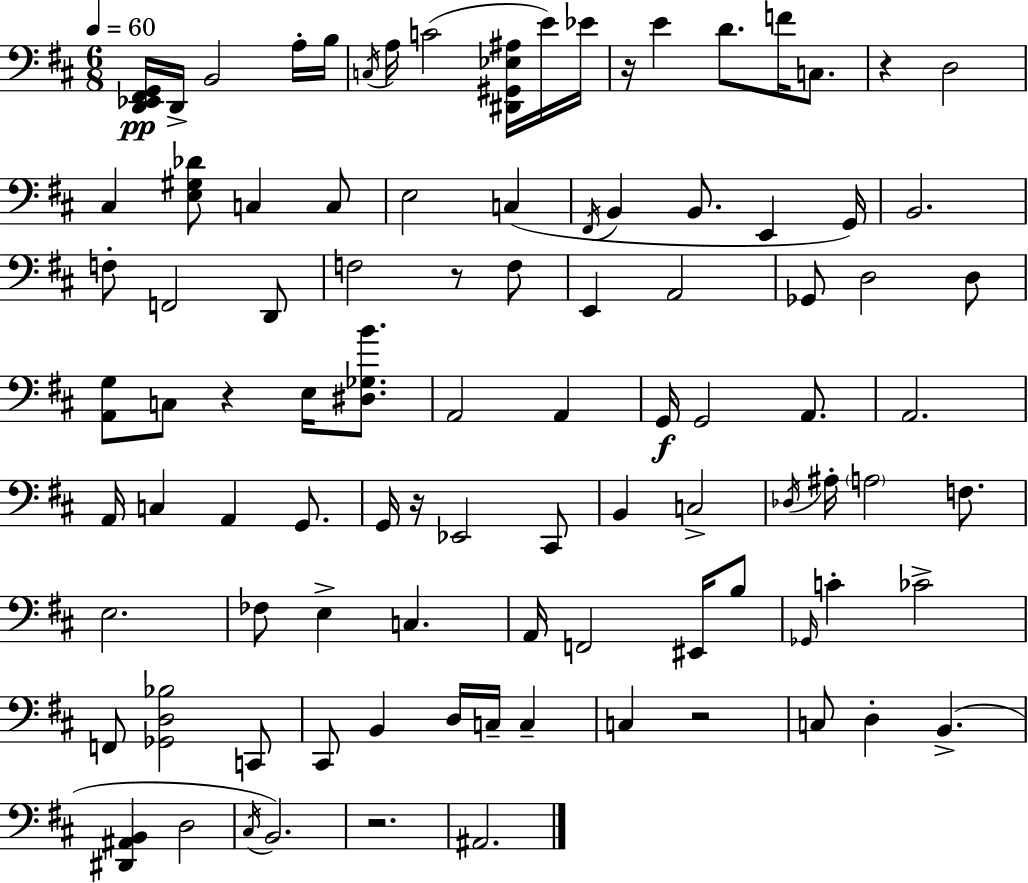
[D2,Eb2,F#2,G2]/s D2/s B2/h A3/s B3/s {C3/s} A3/s C4/h [D#2,G#2,Eb3,A#3]/s E4/s Eb4/s R/s E4/q D4/e. F4/s C3/e. R/q D3/h C#3/q [E3,G#3,Db4]/e C3/q C3/e E3/h C3/q {F#2/s} B2/q B2/e. E2/q G2/s B2/h. F3/e F2/h D2/e F3/h R/e F3/e E2/q A2/h Gb2/e D3/h D3/e [A2,G3]/e C3/e R/q E3/s [D#3,Gb3,B4]/e. A2/h A2/q G2/s G2/h A2/e. A2/h. A2/s C3/q A2/q G2/e. G2/s R/s Eb2/h C#2/e B2/q C3/h {Db3/s} A#3/s A3/h F3/e. E3/h. Fb3/e E3/q C3/q. A2/s F2/h E#2/s B3/e {Gb2/s} C4/q Cb4/h F2/e [Gb2,D3,Bb3]/h C2/e C#2/e B2/q D3/s C3/s C3/q C3/q R/h C3/e D3/q B2/q. [D#2,A#2,B2]/q D3/h {C#3/s} B2/h. R/h. A#2/h.